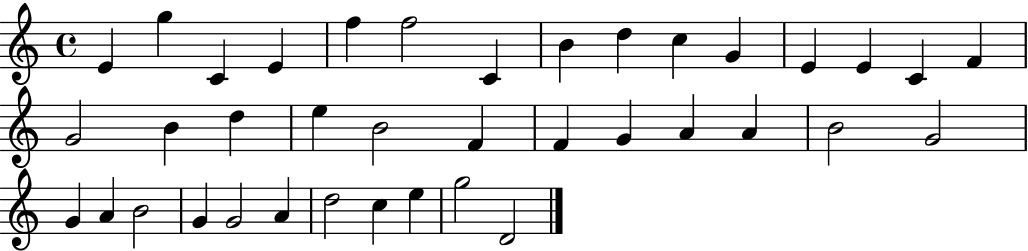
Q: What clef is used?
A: treble